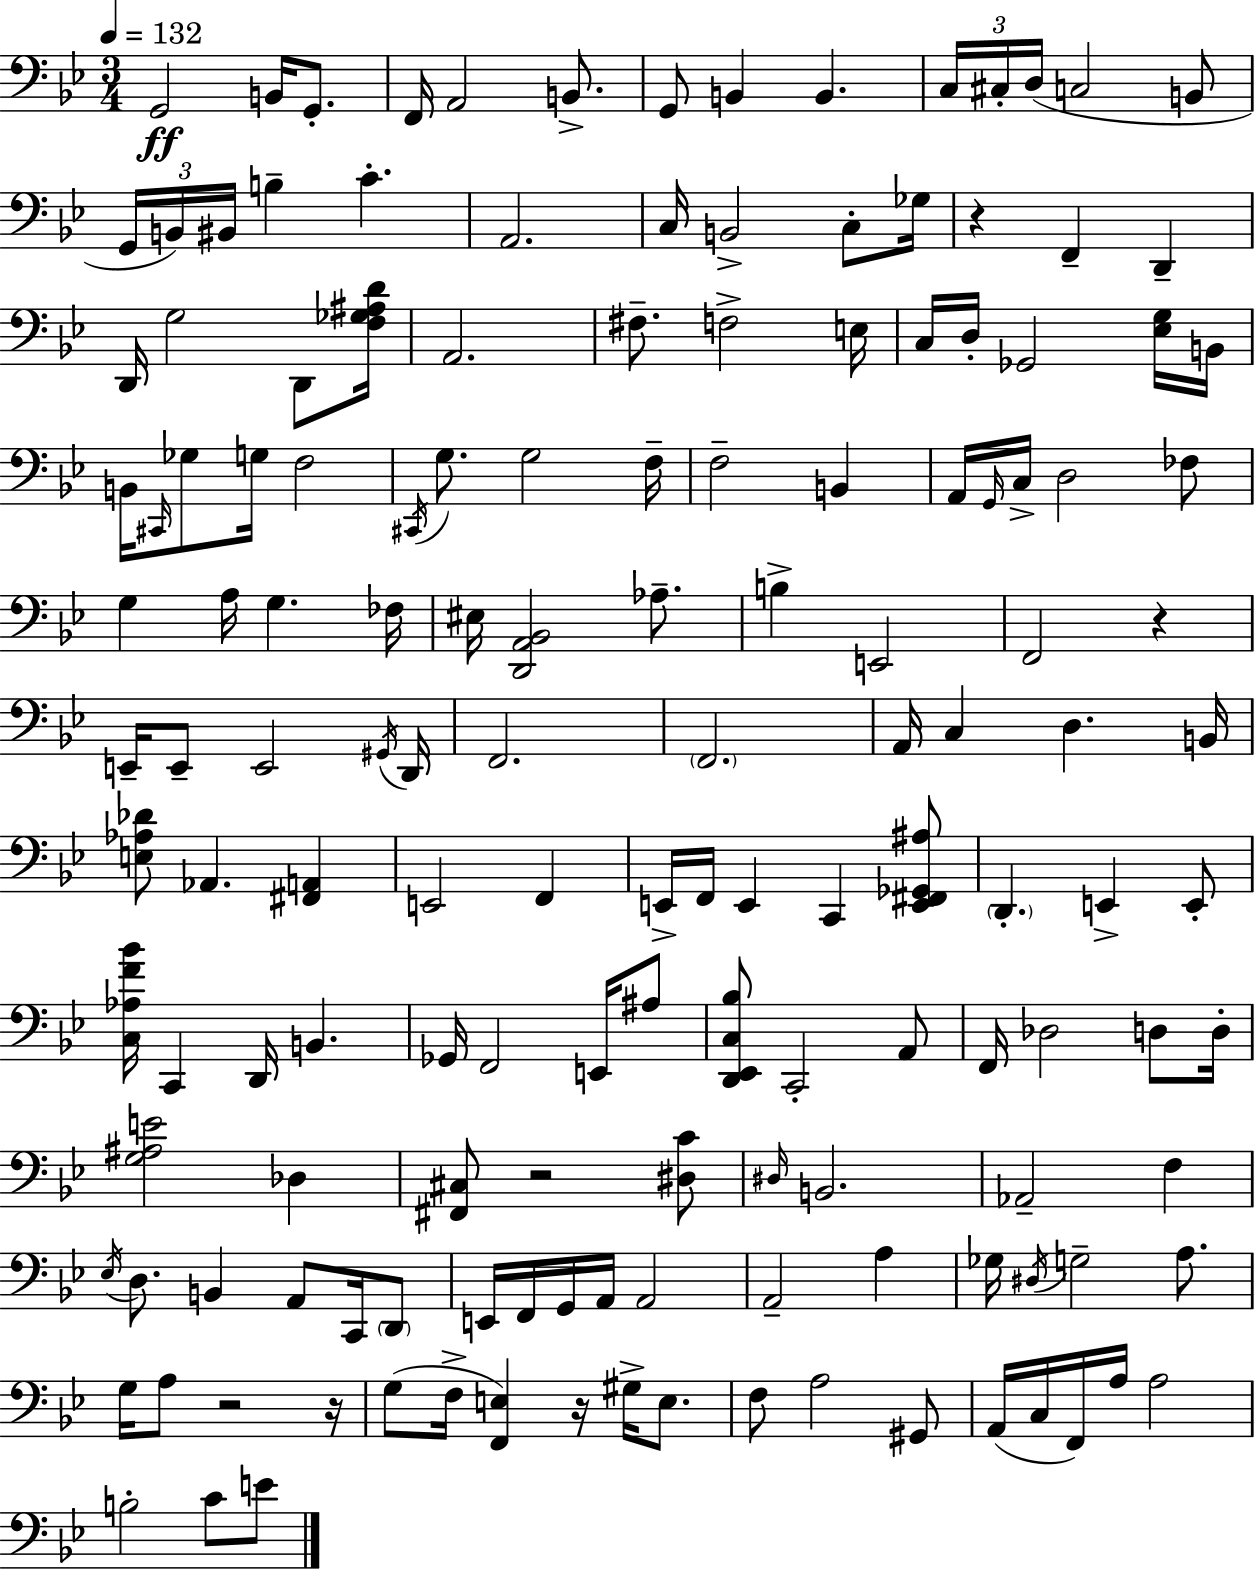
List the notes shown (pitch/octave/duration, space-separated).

G2/h B2/s G2/e. F2/s A2/h B2/e. G2/e B2/q B2/q. 3(C3/s C#3/s D3/s) C3/h B2/e 3(G2/s B2/s B#2/s) B3/q C4/q. A2/h. C3/s B2/h C3/e Gb3/s R/q F2/q D2/q D2/s G3/h D2/e [F3,Gb3,A#3,D4]/s A2/h. F#3/e. F3/h E3/s C3/s D3/s Gb2/h [Eb3,G3]/s B2/s B2/s {C#2/s} Gb3/e G3/s F3/h {C#2/s} G3/e. G3/h F3/s F3/h B2/q A2/s {G2/s} C3/s D3/h Fb3/e G3/q A3/s G3/q. Fb3/s E#3/s [D2,A2,Bb2]/h Ab3/e. B3/q E2/h F2/h R/q E2/s E2/e E2/h {G#2/s} D2/s F2/h. F2/h. A2/s C3/q D3/q. B2/s [E3,Ab3,Db4]/e Ab2/q. [F#2,A2]/q E2/h F2/q E2/s F2/s E2/q C2/q [E2,F#2,Gb2,A#3]/e D2/q. E2/q E2/e [C3,Ab3,F4,Bb4]/s C2/q D2/s B2/q. Gb2/s F2/h E2/s A#3/e [D2,Eb2,C3,Bb3]/e C2/h A2/e F2/s Db3/h D3/e D3/s [G3,A#3,E4]/h Db3/q [F#2,C#3]/e R/h [D#3,C4]/e {D#3/s} B2/h. Ab2/h F3/q {Eb3/s} D3/e. B2/q A2/e C2/s D2/e E2/s F2/s G2/s A2/s A2/h A2/h A3/q Gb3/s {D#3/s} G3/h A3/e. G3/s A3/e R/h R/s G3/e F3/s [F2,E3]/q R/s G#3/s E3/e. F3/e A3/h G#2/e A2/s C3/s F2/s A3/s A3/h B3/h C4/e E4/e